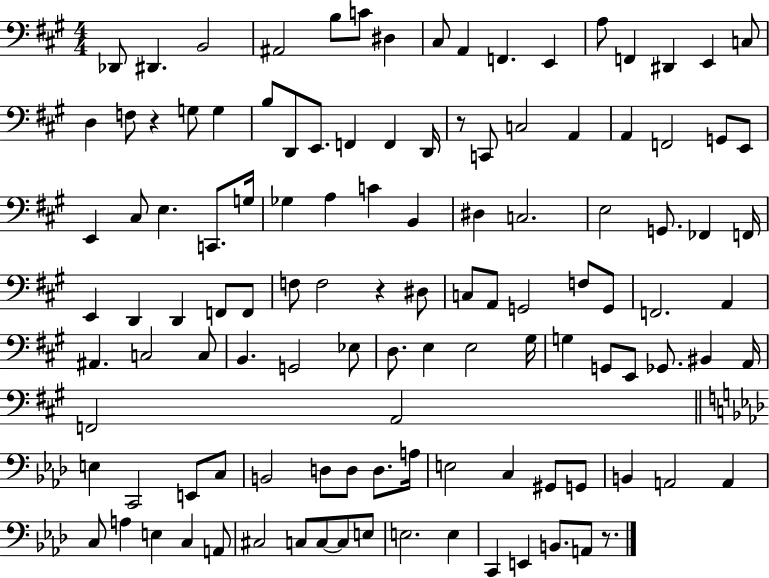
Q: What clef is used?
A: bass